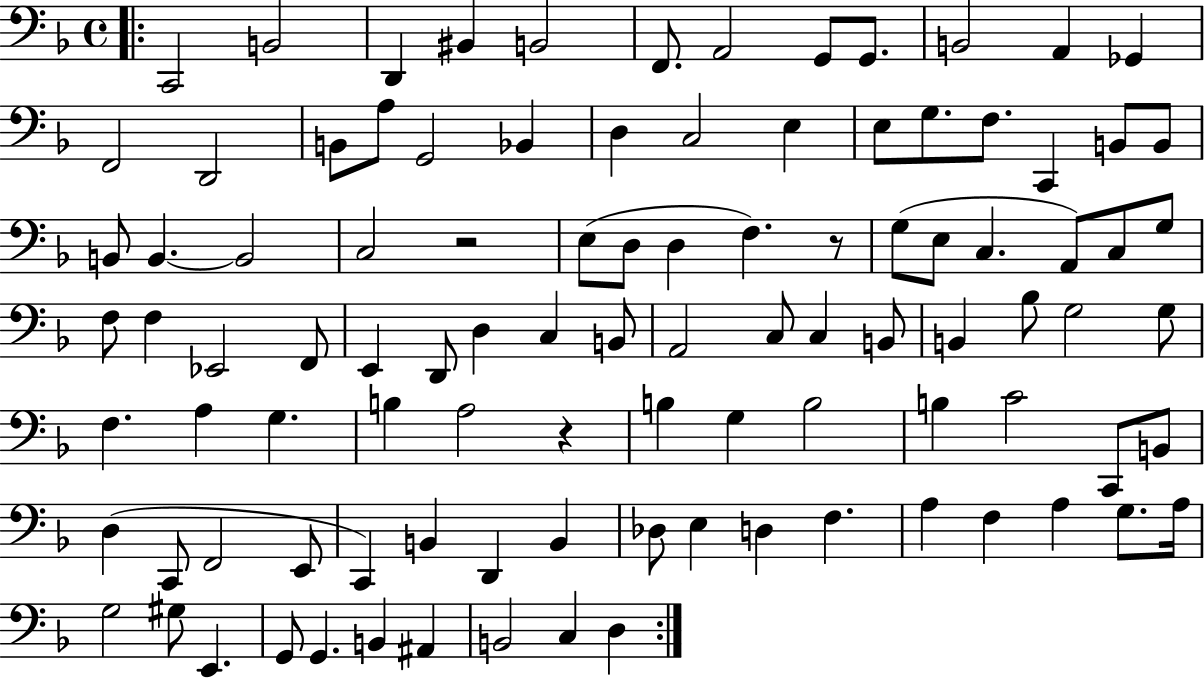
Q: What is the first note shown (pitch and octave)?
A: C2